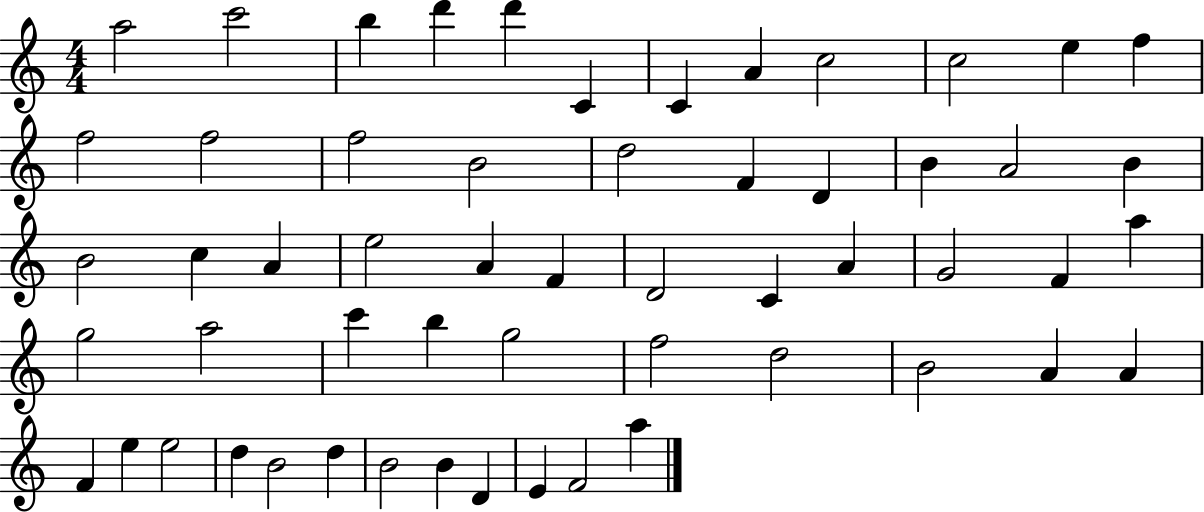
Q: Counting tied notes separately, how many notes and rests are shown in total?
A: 56